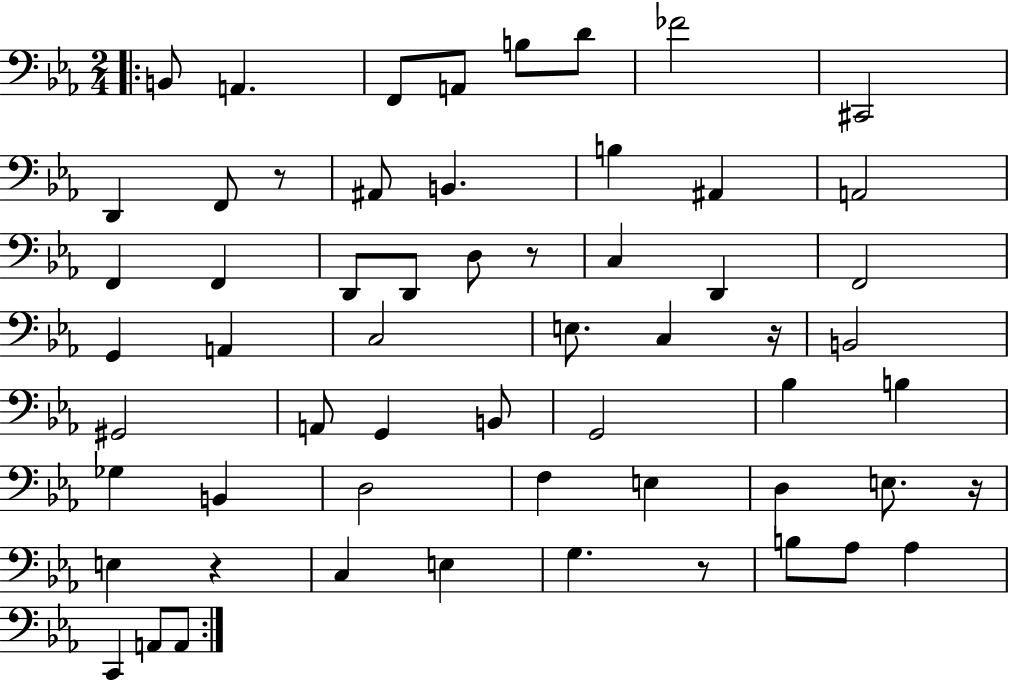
B2/e A2/q. F2/e A2/e B3/e D4/e Fb4/h C#2/h D2/q F2/e R/e A#2/e B2/q. B3/q A#2/q A2/h F2/q F2/q D2/e D2/e D3/e R/e C3/q D2/q F2/h G2/q A2/q C3/h E3/e. C3/q R/s B2/h G#2/h A2/e G2/q B2/e G2/h Bb3/q B3/q Gb3/q B2/q D3/h F3/q E3/q D3/q E3/e. R/s E3/q R/q C3/q E3/q G3/q. R/e B3/e Ab3/e Ab3/q C2/q A2/e A2/e